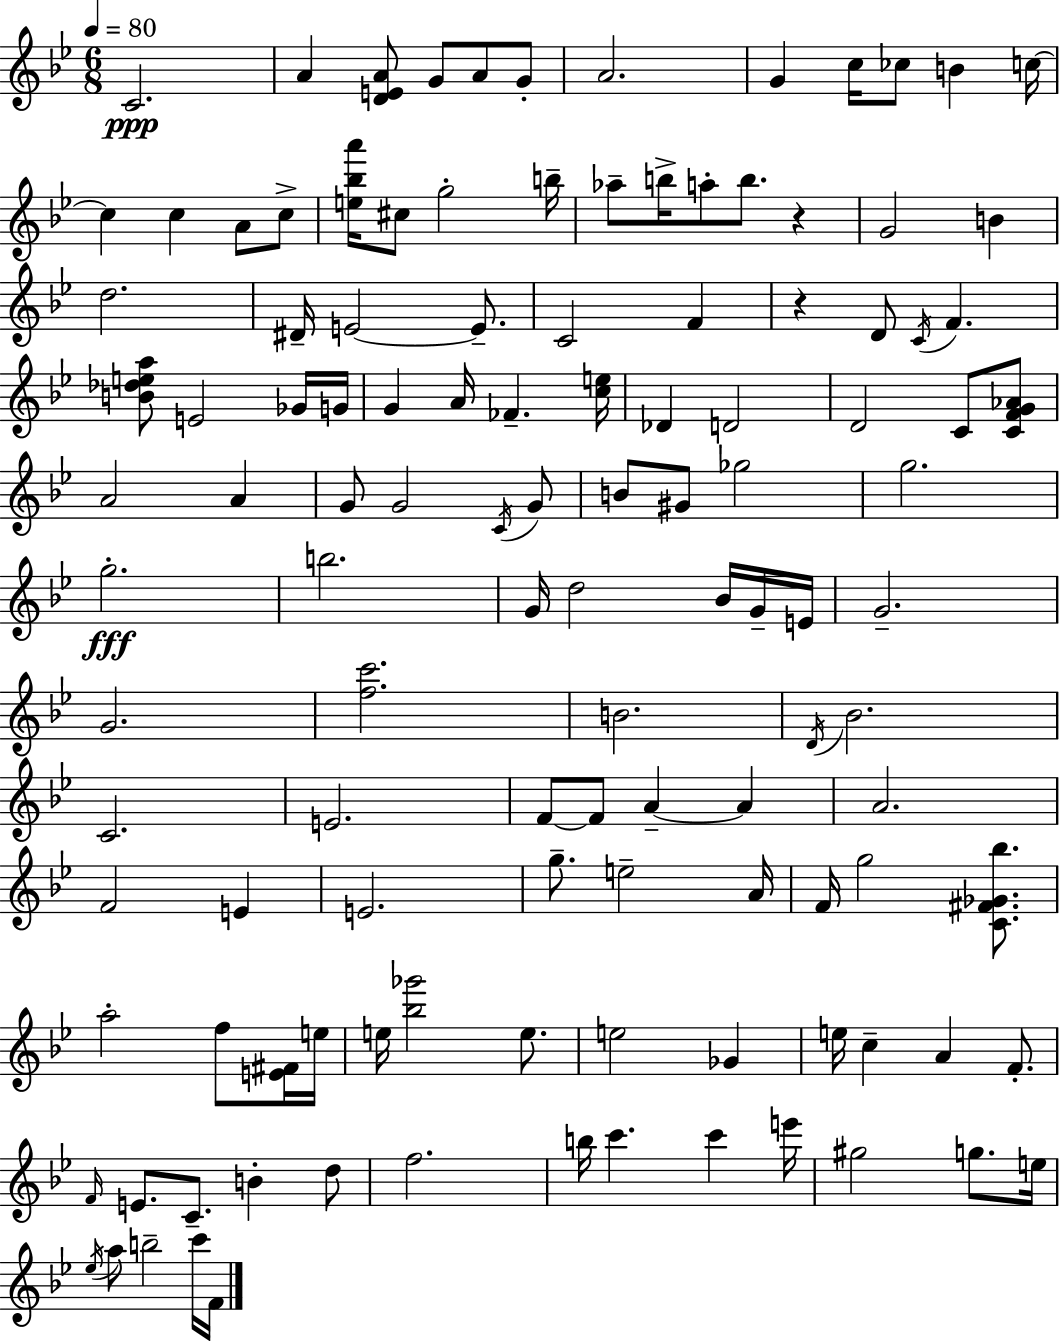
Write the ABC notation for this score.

X:1
T:
M:6/8
L:1/8
Q:1/4=80
K:Bb
!ppp!C6 | A2 [D=EA] G A .G | A6 | G2 c/2 _c =B2 =c/2- |
c2 c2 A !accent!c | [=eba']/2 ^c .g4 !tenuto!=b/2 | !tenuto!_a !accent!=b/2 .=a =b3/2 z2 | G4 =B2 |
d6 | !tenuto!^D/2 =E4- !tenuto!=E3/2 | C4 F2 | z2 D {/C/2} F3 |
[=B_d=ea] =E4 _G/2 =G/2 | G2 A/2 !tenuto!_F3 [c=e]/2 | _D2 =D4 | D4 C [CFG_A] |
A4 A2 | G G4 {/C/2} G | =B ^G _g4 | g6 |
!fff!.g6 | =b6 | G/2 d4 B/2 !tenuto!G/2 =E/2 | !tenuto!G6 |
G6 | [fc']6 | =B6 | {/D/2} B6 |
C6 | =E6 | F- F !tenuto!A2- A2 | A6 |
F4 =E2 | =E6 | !tenuto!g3/2 !tenuto!=e4 A/2 | F/2 g4 [C^F_Gb]3/2 |
.a4 f [=E^F]/2 =e/2 | =e/2 [b_g']4 =e3/2 | =e4 _G2 | =e/2 !tenuto!c2 A2 .F3/2 |
{F/2} =E3/2 !tenuto!C3/2 .=B2 d | f6 | =b/2 c'3 c'2 =e'/2 | ^g4 =g3/2 =e/2 |
{/e/2} a !tenuto!=b4 c'/2 F/2 |]